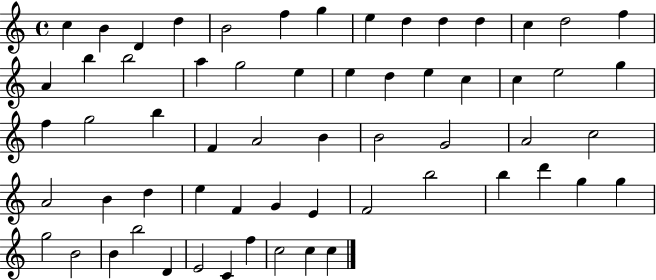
C5/q B4/q D4/q D5/q B4/h F5/q G5/q E5/q D5/q D5/q D5/q C5/q D5/h F5/q A4/q B5/q B5/h A5/q G5/h E5/q E5/q D5/q E5/q C5/q C5/q E5/h G5/q F5/q G5/h B5/q F4/q A4/h B4/q B4/h G4/h A4/h C5/h A4/h B4/q D5/q E5/q F4/q G4/q E4/q F4/h B5/h B5/q D6/q G5/q G5/q G5/h B4/h B4/q B5/h D4/q E4/h C4/q F5/q C5/h C5/q C5/q